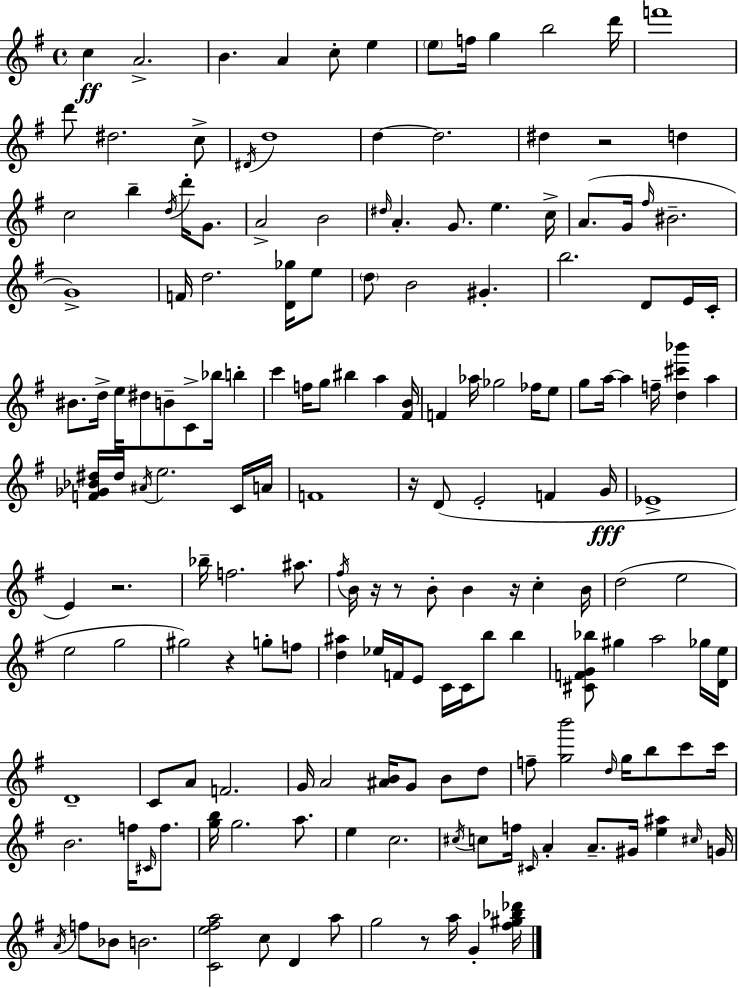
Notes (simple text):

C5/q A4/h. B4/q. A4/q C5/e E5/q E5/e F5/s G5/q B5/h D6/s F6/w D6/e D#5/h. C5/e {D#4/s} D5/w D5/q D5/h. D#5/q R/h D5/q C5/h B5/q {D5/s} D6/s G4/e. A4/h B4/h {D#5/s} A4/q. G4/e. E5/q. C5/s A4/e. G4/s {F#5/s} B#4/h. G4/w F4/s D5/h. [D4,Gb5]/s E5/e D5/e B4/h G#4/q. B5/h. D4/e E4/s C4/s B#4/e. D5/s E5/s D#5/e B4/e C4/e Bb5/s B5/q C6/q F5/s G5/e B#5/q A5/q [F#4,B4]/s F4/q Ab5/s Gb5/h Fb5/s E5/e G5/e A5/s A5/q F5/s [D5,C#6,Bb6]/q A5/q [F4,Gb4,Bb4,D#5]/s D#5/s {A#4/s} E5/h. C4/s A4/s F4/w R/s D4/e E4/h F4/q G4/s Eb4/w E4/q R/h. Bb5/s F5/h. A#5/e. {F#5/s} B4/s R/s R/e B4/e B4/q R/s C5/q B4/s D5/h E5/h E5/h G5/h G#5/h R/q G5/e F5/e [D5,A#5]/q Eb5/s F4/s E4/e C4/s C4/s B5/e B5/q [C#4,F4,G4,Bb5]/e G#5/q A5/h Gb5/s [D4,E5]/s D4/w C4/e A4/e F4/h. G4/s A4/h [A#4,B4]/s G4/e B4/e D5/e F5/e [G5,B6]/h {D5/s} G5/s B5/e C6/e C6/s B4/h. F5/s {C#4/s} F5/e. [G5,B5]/s G5/h. A5/e. E5/q C5/h. {C#5/s} C5/e F5/s {C#4/s} A4/q A4/e. G#4/s [E5,A#5]/q {C#5/s} G4/s {A4/s} F5/e Bb4/e B4/h. [C4,E5,F#5,A5]/h C5/e D4/q A5/e G5/h R/e A5/s G4/q [F#5,G#5,Bb5,Db6]/s